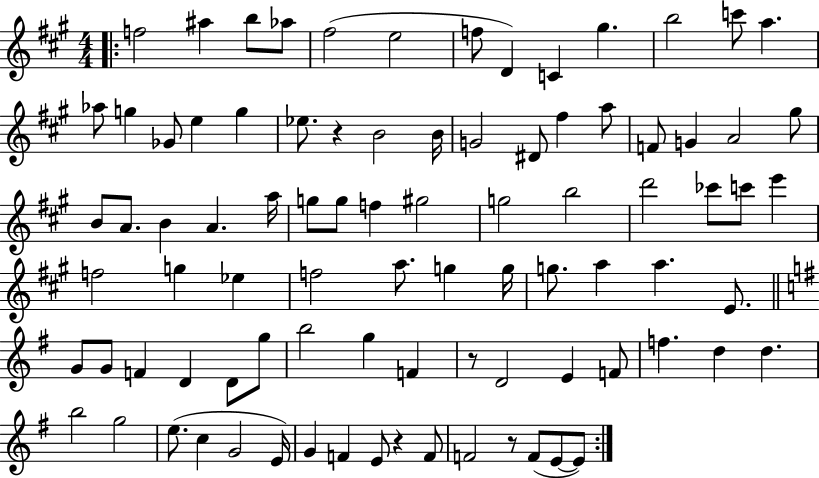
F5/h A#5/q B5/e Ab5/e F#5/h E5/h F5/e D4/q C4/q G#5/q. B5/h C6/e A5/q. Ab5/e G5/q Gb4/e E5/q G5/q Eb5/e. R/q B4/h B4/s G4/h D#4/e F#5/q A5/e F4/e G4/q A4/h G#5/e B4/e A4/e. B4/q A4/q. A5/s G5/e G5/e F5/q G#5/h G5/h B5/h D6/h Cb6/e C6/e E6/q F5/h G5/q Eb5/q F5/h A5/e. G5/q G5/s G5/e. A5/q A5/q. E4/e. G4/e G4/e F4/q D4/q D4/e G5/e B5/h G5/q F4/q R/e D4/h E4/q F4/e F5/q. D5/q D5/q. B5/h G5/h E5/e. C5/q G4/h E4/s G4/q F4/q E4/e R/q F4/e F4/h R/e F4/e E4/e E4/e